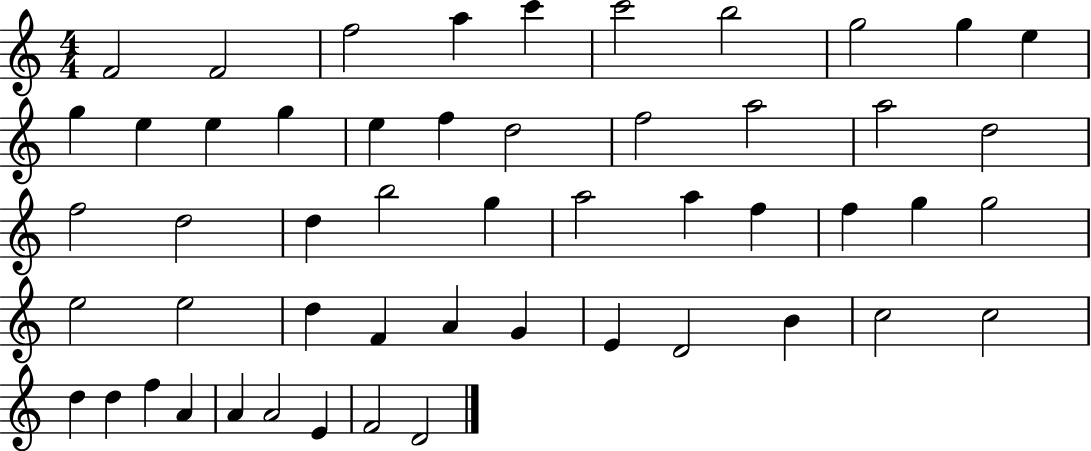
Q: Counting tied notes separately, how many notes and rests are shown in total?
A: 52